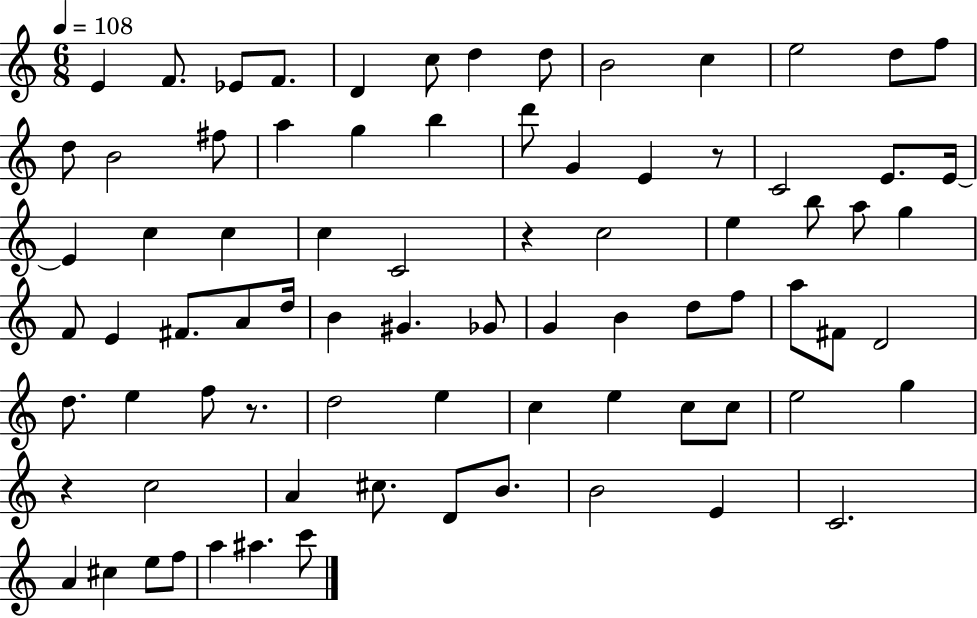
X:1
T:
M:6/8
L:1/8
Q:1/4=108
K:C
E2 F3/2 _E F3/2 | D2 c d2 d | B4 c2 | e4 d f |
d B4 ^f | a2 g2 b2 | d' G2 E2 z | C4 E3/2 E/2- |
E2 c2 c2 | c2 C4 | z2 c4 | e2 b a g2 |
F E2 ^F3/2 A d/2 | B2 ^G3 _G | G2 B2 d f | a ^F D4 |
d3/2 e2 f z3/2 | d4 e2 | c2 e2 c c | e4 g2 |
z2 c4 | A2 ^c3/2 D B3/2 | B4 E2 | C6 |
A2 ^c2 e f | a2 ^a3 c' |]